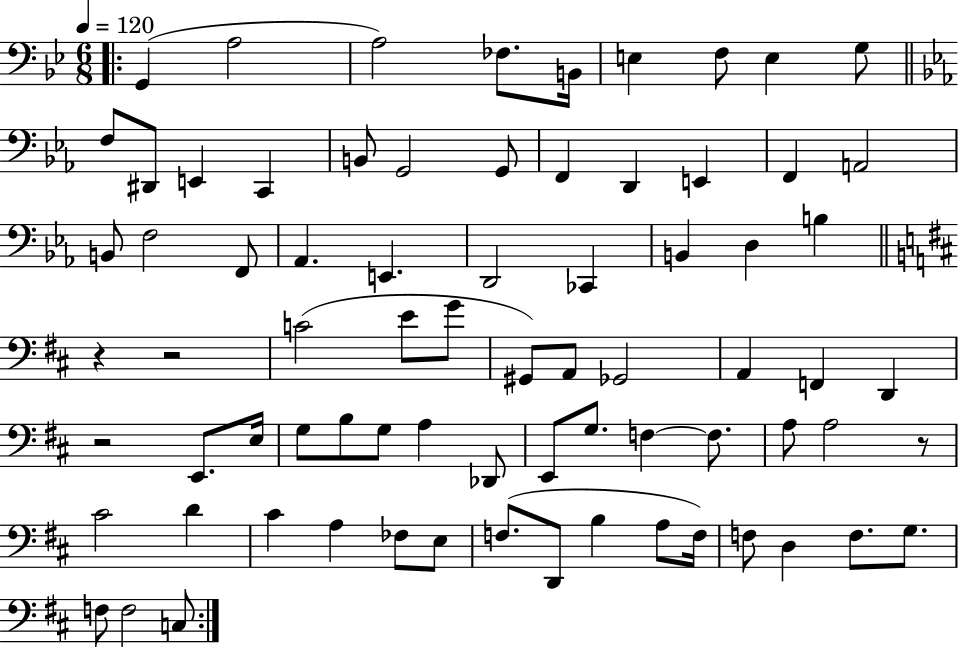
{
  \clef bass
  \numericTimeSignature
  \time 6/8
  \key bes \major
  \tempo 4 = 120
  \repeat volta 2 { \bar ".|:" g,4( a2 | a2) fes8. b,16 | e4 f8 e4 g8 | \bar "||" \break \key ees \major f8 dis,8 e,4 c,4 | b,8 g,2 g,8 | f,4 d,4 e,4 | f,4 a,2 | \break b,8 f2 f,8 | aes,4. e,4. | d,2 ces,4 | b,4 d4 b4 | \break \bar "||" \break \key d \major r4 r2 | c'2( e'8 g'8 | gis,8) a,8 ges,2 | a,4 f,4 d,4 | \break r2 e,8. e16 | g8 b8 g8 a4 des,8 | e,8 g8. f4~ f8. | a8 a2 r8 | \break cis'2 d'4 | cis'4 a4 fes8 e8 | f8.( d,8 b4 a8 f16) | f8 d4 f8. g8. | \break f8 f2 c8 | }
}